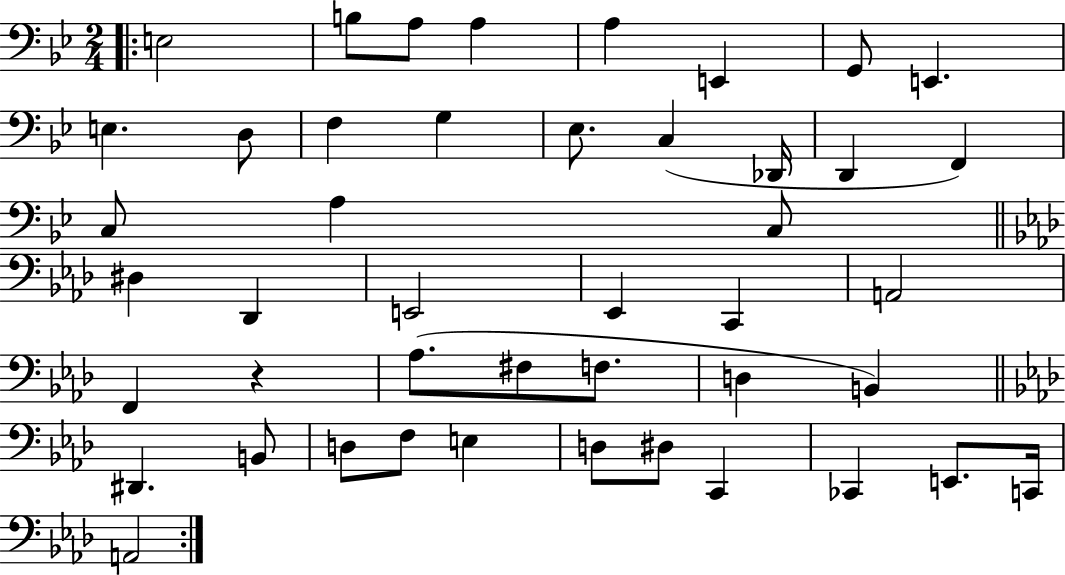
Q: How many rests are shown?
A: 1